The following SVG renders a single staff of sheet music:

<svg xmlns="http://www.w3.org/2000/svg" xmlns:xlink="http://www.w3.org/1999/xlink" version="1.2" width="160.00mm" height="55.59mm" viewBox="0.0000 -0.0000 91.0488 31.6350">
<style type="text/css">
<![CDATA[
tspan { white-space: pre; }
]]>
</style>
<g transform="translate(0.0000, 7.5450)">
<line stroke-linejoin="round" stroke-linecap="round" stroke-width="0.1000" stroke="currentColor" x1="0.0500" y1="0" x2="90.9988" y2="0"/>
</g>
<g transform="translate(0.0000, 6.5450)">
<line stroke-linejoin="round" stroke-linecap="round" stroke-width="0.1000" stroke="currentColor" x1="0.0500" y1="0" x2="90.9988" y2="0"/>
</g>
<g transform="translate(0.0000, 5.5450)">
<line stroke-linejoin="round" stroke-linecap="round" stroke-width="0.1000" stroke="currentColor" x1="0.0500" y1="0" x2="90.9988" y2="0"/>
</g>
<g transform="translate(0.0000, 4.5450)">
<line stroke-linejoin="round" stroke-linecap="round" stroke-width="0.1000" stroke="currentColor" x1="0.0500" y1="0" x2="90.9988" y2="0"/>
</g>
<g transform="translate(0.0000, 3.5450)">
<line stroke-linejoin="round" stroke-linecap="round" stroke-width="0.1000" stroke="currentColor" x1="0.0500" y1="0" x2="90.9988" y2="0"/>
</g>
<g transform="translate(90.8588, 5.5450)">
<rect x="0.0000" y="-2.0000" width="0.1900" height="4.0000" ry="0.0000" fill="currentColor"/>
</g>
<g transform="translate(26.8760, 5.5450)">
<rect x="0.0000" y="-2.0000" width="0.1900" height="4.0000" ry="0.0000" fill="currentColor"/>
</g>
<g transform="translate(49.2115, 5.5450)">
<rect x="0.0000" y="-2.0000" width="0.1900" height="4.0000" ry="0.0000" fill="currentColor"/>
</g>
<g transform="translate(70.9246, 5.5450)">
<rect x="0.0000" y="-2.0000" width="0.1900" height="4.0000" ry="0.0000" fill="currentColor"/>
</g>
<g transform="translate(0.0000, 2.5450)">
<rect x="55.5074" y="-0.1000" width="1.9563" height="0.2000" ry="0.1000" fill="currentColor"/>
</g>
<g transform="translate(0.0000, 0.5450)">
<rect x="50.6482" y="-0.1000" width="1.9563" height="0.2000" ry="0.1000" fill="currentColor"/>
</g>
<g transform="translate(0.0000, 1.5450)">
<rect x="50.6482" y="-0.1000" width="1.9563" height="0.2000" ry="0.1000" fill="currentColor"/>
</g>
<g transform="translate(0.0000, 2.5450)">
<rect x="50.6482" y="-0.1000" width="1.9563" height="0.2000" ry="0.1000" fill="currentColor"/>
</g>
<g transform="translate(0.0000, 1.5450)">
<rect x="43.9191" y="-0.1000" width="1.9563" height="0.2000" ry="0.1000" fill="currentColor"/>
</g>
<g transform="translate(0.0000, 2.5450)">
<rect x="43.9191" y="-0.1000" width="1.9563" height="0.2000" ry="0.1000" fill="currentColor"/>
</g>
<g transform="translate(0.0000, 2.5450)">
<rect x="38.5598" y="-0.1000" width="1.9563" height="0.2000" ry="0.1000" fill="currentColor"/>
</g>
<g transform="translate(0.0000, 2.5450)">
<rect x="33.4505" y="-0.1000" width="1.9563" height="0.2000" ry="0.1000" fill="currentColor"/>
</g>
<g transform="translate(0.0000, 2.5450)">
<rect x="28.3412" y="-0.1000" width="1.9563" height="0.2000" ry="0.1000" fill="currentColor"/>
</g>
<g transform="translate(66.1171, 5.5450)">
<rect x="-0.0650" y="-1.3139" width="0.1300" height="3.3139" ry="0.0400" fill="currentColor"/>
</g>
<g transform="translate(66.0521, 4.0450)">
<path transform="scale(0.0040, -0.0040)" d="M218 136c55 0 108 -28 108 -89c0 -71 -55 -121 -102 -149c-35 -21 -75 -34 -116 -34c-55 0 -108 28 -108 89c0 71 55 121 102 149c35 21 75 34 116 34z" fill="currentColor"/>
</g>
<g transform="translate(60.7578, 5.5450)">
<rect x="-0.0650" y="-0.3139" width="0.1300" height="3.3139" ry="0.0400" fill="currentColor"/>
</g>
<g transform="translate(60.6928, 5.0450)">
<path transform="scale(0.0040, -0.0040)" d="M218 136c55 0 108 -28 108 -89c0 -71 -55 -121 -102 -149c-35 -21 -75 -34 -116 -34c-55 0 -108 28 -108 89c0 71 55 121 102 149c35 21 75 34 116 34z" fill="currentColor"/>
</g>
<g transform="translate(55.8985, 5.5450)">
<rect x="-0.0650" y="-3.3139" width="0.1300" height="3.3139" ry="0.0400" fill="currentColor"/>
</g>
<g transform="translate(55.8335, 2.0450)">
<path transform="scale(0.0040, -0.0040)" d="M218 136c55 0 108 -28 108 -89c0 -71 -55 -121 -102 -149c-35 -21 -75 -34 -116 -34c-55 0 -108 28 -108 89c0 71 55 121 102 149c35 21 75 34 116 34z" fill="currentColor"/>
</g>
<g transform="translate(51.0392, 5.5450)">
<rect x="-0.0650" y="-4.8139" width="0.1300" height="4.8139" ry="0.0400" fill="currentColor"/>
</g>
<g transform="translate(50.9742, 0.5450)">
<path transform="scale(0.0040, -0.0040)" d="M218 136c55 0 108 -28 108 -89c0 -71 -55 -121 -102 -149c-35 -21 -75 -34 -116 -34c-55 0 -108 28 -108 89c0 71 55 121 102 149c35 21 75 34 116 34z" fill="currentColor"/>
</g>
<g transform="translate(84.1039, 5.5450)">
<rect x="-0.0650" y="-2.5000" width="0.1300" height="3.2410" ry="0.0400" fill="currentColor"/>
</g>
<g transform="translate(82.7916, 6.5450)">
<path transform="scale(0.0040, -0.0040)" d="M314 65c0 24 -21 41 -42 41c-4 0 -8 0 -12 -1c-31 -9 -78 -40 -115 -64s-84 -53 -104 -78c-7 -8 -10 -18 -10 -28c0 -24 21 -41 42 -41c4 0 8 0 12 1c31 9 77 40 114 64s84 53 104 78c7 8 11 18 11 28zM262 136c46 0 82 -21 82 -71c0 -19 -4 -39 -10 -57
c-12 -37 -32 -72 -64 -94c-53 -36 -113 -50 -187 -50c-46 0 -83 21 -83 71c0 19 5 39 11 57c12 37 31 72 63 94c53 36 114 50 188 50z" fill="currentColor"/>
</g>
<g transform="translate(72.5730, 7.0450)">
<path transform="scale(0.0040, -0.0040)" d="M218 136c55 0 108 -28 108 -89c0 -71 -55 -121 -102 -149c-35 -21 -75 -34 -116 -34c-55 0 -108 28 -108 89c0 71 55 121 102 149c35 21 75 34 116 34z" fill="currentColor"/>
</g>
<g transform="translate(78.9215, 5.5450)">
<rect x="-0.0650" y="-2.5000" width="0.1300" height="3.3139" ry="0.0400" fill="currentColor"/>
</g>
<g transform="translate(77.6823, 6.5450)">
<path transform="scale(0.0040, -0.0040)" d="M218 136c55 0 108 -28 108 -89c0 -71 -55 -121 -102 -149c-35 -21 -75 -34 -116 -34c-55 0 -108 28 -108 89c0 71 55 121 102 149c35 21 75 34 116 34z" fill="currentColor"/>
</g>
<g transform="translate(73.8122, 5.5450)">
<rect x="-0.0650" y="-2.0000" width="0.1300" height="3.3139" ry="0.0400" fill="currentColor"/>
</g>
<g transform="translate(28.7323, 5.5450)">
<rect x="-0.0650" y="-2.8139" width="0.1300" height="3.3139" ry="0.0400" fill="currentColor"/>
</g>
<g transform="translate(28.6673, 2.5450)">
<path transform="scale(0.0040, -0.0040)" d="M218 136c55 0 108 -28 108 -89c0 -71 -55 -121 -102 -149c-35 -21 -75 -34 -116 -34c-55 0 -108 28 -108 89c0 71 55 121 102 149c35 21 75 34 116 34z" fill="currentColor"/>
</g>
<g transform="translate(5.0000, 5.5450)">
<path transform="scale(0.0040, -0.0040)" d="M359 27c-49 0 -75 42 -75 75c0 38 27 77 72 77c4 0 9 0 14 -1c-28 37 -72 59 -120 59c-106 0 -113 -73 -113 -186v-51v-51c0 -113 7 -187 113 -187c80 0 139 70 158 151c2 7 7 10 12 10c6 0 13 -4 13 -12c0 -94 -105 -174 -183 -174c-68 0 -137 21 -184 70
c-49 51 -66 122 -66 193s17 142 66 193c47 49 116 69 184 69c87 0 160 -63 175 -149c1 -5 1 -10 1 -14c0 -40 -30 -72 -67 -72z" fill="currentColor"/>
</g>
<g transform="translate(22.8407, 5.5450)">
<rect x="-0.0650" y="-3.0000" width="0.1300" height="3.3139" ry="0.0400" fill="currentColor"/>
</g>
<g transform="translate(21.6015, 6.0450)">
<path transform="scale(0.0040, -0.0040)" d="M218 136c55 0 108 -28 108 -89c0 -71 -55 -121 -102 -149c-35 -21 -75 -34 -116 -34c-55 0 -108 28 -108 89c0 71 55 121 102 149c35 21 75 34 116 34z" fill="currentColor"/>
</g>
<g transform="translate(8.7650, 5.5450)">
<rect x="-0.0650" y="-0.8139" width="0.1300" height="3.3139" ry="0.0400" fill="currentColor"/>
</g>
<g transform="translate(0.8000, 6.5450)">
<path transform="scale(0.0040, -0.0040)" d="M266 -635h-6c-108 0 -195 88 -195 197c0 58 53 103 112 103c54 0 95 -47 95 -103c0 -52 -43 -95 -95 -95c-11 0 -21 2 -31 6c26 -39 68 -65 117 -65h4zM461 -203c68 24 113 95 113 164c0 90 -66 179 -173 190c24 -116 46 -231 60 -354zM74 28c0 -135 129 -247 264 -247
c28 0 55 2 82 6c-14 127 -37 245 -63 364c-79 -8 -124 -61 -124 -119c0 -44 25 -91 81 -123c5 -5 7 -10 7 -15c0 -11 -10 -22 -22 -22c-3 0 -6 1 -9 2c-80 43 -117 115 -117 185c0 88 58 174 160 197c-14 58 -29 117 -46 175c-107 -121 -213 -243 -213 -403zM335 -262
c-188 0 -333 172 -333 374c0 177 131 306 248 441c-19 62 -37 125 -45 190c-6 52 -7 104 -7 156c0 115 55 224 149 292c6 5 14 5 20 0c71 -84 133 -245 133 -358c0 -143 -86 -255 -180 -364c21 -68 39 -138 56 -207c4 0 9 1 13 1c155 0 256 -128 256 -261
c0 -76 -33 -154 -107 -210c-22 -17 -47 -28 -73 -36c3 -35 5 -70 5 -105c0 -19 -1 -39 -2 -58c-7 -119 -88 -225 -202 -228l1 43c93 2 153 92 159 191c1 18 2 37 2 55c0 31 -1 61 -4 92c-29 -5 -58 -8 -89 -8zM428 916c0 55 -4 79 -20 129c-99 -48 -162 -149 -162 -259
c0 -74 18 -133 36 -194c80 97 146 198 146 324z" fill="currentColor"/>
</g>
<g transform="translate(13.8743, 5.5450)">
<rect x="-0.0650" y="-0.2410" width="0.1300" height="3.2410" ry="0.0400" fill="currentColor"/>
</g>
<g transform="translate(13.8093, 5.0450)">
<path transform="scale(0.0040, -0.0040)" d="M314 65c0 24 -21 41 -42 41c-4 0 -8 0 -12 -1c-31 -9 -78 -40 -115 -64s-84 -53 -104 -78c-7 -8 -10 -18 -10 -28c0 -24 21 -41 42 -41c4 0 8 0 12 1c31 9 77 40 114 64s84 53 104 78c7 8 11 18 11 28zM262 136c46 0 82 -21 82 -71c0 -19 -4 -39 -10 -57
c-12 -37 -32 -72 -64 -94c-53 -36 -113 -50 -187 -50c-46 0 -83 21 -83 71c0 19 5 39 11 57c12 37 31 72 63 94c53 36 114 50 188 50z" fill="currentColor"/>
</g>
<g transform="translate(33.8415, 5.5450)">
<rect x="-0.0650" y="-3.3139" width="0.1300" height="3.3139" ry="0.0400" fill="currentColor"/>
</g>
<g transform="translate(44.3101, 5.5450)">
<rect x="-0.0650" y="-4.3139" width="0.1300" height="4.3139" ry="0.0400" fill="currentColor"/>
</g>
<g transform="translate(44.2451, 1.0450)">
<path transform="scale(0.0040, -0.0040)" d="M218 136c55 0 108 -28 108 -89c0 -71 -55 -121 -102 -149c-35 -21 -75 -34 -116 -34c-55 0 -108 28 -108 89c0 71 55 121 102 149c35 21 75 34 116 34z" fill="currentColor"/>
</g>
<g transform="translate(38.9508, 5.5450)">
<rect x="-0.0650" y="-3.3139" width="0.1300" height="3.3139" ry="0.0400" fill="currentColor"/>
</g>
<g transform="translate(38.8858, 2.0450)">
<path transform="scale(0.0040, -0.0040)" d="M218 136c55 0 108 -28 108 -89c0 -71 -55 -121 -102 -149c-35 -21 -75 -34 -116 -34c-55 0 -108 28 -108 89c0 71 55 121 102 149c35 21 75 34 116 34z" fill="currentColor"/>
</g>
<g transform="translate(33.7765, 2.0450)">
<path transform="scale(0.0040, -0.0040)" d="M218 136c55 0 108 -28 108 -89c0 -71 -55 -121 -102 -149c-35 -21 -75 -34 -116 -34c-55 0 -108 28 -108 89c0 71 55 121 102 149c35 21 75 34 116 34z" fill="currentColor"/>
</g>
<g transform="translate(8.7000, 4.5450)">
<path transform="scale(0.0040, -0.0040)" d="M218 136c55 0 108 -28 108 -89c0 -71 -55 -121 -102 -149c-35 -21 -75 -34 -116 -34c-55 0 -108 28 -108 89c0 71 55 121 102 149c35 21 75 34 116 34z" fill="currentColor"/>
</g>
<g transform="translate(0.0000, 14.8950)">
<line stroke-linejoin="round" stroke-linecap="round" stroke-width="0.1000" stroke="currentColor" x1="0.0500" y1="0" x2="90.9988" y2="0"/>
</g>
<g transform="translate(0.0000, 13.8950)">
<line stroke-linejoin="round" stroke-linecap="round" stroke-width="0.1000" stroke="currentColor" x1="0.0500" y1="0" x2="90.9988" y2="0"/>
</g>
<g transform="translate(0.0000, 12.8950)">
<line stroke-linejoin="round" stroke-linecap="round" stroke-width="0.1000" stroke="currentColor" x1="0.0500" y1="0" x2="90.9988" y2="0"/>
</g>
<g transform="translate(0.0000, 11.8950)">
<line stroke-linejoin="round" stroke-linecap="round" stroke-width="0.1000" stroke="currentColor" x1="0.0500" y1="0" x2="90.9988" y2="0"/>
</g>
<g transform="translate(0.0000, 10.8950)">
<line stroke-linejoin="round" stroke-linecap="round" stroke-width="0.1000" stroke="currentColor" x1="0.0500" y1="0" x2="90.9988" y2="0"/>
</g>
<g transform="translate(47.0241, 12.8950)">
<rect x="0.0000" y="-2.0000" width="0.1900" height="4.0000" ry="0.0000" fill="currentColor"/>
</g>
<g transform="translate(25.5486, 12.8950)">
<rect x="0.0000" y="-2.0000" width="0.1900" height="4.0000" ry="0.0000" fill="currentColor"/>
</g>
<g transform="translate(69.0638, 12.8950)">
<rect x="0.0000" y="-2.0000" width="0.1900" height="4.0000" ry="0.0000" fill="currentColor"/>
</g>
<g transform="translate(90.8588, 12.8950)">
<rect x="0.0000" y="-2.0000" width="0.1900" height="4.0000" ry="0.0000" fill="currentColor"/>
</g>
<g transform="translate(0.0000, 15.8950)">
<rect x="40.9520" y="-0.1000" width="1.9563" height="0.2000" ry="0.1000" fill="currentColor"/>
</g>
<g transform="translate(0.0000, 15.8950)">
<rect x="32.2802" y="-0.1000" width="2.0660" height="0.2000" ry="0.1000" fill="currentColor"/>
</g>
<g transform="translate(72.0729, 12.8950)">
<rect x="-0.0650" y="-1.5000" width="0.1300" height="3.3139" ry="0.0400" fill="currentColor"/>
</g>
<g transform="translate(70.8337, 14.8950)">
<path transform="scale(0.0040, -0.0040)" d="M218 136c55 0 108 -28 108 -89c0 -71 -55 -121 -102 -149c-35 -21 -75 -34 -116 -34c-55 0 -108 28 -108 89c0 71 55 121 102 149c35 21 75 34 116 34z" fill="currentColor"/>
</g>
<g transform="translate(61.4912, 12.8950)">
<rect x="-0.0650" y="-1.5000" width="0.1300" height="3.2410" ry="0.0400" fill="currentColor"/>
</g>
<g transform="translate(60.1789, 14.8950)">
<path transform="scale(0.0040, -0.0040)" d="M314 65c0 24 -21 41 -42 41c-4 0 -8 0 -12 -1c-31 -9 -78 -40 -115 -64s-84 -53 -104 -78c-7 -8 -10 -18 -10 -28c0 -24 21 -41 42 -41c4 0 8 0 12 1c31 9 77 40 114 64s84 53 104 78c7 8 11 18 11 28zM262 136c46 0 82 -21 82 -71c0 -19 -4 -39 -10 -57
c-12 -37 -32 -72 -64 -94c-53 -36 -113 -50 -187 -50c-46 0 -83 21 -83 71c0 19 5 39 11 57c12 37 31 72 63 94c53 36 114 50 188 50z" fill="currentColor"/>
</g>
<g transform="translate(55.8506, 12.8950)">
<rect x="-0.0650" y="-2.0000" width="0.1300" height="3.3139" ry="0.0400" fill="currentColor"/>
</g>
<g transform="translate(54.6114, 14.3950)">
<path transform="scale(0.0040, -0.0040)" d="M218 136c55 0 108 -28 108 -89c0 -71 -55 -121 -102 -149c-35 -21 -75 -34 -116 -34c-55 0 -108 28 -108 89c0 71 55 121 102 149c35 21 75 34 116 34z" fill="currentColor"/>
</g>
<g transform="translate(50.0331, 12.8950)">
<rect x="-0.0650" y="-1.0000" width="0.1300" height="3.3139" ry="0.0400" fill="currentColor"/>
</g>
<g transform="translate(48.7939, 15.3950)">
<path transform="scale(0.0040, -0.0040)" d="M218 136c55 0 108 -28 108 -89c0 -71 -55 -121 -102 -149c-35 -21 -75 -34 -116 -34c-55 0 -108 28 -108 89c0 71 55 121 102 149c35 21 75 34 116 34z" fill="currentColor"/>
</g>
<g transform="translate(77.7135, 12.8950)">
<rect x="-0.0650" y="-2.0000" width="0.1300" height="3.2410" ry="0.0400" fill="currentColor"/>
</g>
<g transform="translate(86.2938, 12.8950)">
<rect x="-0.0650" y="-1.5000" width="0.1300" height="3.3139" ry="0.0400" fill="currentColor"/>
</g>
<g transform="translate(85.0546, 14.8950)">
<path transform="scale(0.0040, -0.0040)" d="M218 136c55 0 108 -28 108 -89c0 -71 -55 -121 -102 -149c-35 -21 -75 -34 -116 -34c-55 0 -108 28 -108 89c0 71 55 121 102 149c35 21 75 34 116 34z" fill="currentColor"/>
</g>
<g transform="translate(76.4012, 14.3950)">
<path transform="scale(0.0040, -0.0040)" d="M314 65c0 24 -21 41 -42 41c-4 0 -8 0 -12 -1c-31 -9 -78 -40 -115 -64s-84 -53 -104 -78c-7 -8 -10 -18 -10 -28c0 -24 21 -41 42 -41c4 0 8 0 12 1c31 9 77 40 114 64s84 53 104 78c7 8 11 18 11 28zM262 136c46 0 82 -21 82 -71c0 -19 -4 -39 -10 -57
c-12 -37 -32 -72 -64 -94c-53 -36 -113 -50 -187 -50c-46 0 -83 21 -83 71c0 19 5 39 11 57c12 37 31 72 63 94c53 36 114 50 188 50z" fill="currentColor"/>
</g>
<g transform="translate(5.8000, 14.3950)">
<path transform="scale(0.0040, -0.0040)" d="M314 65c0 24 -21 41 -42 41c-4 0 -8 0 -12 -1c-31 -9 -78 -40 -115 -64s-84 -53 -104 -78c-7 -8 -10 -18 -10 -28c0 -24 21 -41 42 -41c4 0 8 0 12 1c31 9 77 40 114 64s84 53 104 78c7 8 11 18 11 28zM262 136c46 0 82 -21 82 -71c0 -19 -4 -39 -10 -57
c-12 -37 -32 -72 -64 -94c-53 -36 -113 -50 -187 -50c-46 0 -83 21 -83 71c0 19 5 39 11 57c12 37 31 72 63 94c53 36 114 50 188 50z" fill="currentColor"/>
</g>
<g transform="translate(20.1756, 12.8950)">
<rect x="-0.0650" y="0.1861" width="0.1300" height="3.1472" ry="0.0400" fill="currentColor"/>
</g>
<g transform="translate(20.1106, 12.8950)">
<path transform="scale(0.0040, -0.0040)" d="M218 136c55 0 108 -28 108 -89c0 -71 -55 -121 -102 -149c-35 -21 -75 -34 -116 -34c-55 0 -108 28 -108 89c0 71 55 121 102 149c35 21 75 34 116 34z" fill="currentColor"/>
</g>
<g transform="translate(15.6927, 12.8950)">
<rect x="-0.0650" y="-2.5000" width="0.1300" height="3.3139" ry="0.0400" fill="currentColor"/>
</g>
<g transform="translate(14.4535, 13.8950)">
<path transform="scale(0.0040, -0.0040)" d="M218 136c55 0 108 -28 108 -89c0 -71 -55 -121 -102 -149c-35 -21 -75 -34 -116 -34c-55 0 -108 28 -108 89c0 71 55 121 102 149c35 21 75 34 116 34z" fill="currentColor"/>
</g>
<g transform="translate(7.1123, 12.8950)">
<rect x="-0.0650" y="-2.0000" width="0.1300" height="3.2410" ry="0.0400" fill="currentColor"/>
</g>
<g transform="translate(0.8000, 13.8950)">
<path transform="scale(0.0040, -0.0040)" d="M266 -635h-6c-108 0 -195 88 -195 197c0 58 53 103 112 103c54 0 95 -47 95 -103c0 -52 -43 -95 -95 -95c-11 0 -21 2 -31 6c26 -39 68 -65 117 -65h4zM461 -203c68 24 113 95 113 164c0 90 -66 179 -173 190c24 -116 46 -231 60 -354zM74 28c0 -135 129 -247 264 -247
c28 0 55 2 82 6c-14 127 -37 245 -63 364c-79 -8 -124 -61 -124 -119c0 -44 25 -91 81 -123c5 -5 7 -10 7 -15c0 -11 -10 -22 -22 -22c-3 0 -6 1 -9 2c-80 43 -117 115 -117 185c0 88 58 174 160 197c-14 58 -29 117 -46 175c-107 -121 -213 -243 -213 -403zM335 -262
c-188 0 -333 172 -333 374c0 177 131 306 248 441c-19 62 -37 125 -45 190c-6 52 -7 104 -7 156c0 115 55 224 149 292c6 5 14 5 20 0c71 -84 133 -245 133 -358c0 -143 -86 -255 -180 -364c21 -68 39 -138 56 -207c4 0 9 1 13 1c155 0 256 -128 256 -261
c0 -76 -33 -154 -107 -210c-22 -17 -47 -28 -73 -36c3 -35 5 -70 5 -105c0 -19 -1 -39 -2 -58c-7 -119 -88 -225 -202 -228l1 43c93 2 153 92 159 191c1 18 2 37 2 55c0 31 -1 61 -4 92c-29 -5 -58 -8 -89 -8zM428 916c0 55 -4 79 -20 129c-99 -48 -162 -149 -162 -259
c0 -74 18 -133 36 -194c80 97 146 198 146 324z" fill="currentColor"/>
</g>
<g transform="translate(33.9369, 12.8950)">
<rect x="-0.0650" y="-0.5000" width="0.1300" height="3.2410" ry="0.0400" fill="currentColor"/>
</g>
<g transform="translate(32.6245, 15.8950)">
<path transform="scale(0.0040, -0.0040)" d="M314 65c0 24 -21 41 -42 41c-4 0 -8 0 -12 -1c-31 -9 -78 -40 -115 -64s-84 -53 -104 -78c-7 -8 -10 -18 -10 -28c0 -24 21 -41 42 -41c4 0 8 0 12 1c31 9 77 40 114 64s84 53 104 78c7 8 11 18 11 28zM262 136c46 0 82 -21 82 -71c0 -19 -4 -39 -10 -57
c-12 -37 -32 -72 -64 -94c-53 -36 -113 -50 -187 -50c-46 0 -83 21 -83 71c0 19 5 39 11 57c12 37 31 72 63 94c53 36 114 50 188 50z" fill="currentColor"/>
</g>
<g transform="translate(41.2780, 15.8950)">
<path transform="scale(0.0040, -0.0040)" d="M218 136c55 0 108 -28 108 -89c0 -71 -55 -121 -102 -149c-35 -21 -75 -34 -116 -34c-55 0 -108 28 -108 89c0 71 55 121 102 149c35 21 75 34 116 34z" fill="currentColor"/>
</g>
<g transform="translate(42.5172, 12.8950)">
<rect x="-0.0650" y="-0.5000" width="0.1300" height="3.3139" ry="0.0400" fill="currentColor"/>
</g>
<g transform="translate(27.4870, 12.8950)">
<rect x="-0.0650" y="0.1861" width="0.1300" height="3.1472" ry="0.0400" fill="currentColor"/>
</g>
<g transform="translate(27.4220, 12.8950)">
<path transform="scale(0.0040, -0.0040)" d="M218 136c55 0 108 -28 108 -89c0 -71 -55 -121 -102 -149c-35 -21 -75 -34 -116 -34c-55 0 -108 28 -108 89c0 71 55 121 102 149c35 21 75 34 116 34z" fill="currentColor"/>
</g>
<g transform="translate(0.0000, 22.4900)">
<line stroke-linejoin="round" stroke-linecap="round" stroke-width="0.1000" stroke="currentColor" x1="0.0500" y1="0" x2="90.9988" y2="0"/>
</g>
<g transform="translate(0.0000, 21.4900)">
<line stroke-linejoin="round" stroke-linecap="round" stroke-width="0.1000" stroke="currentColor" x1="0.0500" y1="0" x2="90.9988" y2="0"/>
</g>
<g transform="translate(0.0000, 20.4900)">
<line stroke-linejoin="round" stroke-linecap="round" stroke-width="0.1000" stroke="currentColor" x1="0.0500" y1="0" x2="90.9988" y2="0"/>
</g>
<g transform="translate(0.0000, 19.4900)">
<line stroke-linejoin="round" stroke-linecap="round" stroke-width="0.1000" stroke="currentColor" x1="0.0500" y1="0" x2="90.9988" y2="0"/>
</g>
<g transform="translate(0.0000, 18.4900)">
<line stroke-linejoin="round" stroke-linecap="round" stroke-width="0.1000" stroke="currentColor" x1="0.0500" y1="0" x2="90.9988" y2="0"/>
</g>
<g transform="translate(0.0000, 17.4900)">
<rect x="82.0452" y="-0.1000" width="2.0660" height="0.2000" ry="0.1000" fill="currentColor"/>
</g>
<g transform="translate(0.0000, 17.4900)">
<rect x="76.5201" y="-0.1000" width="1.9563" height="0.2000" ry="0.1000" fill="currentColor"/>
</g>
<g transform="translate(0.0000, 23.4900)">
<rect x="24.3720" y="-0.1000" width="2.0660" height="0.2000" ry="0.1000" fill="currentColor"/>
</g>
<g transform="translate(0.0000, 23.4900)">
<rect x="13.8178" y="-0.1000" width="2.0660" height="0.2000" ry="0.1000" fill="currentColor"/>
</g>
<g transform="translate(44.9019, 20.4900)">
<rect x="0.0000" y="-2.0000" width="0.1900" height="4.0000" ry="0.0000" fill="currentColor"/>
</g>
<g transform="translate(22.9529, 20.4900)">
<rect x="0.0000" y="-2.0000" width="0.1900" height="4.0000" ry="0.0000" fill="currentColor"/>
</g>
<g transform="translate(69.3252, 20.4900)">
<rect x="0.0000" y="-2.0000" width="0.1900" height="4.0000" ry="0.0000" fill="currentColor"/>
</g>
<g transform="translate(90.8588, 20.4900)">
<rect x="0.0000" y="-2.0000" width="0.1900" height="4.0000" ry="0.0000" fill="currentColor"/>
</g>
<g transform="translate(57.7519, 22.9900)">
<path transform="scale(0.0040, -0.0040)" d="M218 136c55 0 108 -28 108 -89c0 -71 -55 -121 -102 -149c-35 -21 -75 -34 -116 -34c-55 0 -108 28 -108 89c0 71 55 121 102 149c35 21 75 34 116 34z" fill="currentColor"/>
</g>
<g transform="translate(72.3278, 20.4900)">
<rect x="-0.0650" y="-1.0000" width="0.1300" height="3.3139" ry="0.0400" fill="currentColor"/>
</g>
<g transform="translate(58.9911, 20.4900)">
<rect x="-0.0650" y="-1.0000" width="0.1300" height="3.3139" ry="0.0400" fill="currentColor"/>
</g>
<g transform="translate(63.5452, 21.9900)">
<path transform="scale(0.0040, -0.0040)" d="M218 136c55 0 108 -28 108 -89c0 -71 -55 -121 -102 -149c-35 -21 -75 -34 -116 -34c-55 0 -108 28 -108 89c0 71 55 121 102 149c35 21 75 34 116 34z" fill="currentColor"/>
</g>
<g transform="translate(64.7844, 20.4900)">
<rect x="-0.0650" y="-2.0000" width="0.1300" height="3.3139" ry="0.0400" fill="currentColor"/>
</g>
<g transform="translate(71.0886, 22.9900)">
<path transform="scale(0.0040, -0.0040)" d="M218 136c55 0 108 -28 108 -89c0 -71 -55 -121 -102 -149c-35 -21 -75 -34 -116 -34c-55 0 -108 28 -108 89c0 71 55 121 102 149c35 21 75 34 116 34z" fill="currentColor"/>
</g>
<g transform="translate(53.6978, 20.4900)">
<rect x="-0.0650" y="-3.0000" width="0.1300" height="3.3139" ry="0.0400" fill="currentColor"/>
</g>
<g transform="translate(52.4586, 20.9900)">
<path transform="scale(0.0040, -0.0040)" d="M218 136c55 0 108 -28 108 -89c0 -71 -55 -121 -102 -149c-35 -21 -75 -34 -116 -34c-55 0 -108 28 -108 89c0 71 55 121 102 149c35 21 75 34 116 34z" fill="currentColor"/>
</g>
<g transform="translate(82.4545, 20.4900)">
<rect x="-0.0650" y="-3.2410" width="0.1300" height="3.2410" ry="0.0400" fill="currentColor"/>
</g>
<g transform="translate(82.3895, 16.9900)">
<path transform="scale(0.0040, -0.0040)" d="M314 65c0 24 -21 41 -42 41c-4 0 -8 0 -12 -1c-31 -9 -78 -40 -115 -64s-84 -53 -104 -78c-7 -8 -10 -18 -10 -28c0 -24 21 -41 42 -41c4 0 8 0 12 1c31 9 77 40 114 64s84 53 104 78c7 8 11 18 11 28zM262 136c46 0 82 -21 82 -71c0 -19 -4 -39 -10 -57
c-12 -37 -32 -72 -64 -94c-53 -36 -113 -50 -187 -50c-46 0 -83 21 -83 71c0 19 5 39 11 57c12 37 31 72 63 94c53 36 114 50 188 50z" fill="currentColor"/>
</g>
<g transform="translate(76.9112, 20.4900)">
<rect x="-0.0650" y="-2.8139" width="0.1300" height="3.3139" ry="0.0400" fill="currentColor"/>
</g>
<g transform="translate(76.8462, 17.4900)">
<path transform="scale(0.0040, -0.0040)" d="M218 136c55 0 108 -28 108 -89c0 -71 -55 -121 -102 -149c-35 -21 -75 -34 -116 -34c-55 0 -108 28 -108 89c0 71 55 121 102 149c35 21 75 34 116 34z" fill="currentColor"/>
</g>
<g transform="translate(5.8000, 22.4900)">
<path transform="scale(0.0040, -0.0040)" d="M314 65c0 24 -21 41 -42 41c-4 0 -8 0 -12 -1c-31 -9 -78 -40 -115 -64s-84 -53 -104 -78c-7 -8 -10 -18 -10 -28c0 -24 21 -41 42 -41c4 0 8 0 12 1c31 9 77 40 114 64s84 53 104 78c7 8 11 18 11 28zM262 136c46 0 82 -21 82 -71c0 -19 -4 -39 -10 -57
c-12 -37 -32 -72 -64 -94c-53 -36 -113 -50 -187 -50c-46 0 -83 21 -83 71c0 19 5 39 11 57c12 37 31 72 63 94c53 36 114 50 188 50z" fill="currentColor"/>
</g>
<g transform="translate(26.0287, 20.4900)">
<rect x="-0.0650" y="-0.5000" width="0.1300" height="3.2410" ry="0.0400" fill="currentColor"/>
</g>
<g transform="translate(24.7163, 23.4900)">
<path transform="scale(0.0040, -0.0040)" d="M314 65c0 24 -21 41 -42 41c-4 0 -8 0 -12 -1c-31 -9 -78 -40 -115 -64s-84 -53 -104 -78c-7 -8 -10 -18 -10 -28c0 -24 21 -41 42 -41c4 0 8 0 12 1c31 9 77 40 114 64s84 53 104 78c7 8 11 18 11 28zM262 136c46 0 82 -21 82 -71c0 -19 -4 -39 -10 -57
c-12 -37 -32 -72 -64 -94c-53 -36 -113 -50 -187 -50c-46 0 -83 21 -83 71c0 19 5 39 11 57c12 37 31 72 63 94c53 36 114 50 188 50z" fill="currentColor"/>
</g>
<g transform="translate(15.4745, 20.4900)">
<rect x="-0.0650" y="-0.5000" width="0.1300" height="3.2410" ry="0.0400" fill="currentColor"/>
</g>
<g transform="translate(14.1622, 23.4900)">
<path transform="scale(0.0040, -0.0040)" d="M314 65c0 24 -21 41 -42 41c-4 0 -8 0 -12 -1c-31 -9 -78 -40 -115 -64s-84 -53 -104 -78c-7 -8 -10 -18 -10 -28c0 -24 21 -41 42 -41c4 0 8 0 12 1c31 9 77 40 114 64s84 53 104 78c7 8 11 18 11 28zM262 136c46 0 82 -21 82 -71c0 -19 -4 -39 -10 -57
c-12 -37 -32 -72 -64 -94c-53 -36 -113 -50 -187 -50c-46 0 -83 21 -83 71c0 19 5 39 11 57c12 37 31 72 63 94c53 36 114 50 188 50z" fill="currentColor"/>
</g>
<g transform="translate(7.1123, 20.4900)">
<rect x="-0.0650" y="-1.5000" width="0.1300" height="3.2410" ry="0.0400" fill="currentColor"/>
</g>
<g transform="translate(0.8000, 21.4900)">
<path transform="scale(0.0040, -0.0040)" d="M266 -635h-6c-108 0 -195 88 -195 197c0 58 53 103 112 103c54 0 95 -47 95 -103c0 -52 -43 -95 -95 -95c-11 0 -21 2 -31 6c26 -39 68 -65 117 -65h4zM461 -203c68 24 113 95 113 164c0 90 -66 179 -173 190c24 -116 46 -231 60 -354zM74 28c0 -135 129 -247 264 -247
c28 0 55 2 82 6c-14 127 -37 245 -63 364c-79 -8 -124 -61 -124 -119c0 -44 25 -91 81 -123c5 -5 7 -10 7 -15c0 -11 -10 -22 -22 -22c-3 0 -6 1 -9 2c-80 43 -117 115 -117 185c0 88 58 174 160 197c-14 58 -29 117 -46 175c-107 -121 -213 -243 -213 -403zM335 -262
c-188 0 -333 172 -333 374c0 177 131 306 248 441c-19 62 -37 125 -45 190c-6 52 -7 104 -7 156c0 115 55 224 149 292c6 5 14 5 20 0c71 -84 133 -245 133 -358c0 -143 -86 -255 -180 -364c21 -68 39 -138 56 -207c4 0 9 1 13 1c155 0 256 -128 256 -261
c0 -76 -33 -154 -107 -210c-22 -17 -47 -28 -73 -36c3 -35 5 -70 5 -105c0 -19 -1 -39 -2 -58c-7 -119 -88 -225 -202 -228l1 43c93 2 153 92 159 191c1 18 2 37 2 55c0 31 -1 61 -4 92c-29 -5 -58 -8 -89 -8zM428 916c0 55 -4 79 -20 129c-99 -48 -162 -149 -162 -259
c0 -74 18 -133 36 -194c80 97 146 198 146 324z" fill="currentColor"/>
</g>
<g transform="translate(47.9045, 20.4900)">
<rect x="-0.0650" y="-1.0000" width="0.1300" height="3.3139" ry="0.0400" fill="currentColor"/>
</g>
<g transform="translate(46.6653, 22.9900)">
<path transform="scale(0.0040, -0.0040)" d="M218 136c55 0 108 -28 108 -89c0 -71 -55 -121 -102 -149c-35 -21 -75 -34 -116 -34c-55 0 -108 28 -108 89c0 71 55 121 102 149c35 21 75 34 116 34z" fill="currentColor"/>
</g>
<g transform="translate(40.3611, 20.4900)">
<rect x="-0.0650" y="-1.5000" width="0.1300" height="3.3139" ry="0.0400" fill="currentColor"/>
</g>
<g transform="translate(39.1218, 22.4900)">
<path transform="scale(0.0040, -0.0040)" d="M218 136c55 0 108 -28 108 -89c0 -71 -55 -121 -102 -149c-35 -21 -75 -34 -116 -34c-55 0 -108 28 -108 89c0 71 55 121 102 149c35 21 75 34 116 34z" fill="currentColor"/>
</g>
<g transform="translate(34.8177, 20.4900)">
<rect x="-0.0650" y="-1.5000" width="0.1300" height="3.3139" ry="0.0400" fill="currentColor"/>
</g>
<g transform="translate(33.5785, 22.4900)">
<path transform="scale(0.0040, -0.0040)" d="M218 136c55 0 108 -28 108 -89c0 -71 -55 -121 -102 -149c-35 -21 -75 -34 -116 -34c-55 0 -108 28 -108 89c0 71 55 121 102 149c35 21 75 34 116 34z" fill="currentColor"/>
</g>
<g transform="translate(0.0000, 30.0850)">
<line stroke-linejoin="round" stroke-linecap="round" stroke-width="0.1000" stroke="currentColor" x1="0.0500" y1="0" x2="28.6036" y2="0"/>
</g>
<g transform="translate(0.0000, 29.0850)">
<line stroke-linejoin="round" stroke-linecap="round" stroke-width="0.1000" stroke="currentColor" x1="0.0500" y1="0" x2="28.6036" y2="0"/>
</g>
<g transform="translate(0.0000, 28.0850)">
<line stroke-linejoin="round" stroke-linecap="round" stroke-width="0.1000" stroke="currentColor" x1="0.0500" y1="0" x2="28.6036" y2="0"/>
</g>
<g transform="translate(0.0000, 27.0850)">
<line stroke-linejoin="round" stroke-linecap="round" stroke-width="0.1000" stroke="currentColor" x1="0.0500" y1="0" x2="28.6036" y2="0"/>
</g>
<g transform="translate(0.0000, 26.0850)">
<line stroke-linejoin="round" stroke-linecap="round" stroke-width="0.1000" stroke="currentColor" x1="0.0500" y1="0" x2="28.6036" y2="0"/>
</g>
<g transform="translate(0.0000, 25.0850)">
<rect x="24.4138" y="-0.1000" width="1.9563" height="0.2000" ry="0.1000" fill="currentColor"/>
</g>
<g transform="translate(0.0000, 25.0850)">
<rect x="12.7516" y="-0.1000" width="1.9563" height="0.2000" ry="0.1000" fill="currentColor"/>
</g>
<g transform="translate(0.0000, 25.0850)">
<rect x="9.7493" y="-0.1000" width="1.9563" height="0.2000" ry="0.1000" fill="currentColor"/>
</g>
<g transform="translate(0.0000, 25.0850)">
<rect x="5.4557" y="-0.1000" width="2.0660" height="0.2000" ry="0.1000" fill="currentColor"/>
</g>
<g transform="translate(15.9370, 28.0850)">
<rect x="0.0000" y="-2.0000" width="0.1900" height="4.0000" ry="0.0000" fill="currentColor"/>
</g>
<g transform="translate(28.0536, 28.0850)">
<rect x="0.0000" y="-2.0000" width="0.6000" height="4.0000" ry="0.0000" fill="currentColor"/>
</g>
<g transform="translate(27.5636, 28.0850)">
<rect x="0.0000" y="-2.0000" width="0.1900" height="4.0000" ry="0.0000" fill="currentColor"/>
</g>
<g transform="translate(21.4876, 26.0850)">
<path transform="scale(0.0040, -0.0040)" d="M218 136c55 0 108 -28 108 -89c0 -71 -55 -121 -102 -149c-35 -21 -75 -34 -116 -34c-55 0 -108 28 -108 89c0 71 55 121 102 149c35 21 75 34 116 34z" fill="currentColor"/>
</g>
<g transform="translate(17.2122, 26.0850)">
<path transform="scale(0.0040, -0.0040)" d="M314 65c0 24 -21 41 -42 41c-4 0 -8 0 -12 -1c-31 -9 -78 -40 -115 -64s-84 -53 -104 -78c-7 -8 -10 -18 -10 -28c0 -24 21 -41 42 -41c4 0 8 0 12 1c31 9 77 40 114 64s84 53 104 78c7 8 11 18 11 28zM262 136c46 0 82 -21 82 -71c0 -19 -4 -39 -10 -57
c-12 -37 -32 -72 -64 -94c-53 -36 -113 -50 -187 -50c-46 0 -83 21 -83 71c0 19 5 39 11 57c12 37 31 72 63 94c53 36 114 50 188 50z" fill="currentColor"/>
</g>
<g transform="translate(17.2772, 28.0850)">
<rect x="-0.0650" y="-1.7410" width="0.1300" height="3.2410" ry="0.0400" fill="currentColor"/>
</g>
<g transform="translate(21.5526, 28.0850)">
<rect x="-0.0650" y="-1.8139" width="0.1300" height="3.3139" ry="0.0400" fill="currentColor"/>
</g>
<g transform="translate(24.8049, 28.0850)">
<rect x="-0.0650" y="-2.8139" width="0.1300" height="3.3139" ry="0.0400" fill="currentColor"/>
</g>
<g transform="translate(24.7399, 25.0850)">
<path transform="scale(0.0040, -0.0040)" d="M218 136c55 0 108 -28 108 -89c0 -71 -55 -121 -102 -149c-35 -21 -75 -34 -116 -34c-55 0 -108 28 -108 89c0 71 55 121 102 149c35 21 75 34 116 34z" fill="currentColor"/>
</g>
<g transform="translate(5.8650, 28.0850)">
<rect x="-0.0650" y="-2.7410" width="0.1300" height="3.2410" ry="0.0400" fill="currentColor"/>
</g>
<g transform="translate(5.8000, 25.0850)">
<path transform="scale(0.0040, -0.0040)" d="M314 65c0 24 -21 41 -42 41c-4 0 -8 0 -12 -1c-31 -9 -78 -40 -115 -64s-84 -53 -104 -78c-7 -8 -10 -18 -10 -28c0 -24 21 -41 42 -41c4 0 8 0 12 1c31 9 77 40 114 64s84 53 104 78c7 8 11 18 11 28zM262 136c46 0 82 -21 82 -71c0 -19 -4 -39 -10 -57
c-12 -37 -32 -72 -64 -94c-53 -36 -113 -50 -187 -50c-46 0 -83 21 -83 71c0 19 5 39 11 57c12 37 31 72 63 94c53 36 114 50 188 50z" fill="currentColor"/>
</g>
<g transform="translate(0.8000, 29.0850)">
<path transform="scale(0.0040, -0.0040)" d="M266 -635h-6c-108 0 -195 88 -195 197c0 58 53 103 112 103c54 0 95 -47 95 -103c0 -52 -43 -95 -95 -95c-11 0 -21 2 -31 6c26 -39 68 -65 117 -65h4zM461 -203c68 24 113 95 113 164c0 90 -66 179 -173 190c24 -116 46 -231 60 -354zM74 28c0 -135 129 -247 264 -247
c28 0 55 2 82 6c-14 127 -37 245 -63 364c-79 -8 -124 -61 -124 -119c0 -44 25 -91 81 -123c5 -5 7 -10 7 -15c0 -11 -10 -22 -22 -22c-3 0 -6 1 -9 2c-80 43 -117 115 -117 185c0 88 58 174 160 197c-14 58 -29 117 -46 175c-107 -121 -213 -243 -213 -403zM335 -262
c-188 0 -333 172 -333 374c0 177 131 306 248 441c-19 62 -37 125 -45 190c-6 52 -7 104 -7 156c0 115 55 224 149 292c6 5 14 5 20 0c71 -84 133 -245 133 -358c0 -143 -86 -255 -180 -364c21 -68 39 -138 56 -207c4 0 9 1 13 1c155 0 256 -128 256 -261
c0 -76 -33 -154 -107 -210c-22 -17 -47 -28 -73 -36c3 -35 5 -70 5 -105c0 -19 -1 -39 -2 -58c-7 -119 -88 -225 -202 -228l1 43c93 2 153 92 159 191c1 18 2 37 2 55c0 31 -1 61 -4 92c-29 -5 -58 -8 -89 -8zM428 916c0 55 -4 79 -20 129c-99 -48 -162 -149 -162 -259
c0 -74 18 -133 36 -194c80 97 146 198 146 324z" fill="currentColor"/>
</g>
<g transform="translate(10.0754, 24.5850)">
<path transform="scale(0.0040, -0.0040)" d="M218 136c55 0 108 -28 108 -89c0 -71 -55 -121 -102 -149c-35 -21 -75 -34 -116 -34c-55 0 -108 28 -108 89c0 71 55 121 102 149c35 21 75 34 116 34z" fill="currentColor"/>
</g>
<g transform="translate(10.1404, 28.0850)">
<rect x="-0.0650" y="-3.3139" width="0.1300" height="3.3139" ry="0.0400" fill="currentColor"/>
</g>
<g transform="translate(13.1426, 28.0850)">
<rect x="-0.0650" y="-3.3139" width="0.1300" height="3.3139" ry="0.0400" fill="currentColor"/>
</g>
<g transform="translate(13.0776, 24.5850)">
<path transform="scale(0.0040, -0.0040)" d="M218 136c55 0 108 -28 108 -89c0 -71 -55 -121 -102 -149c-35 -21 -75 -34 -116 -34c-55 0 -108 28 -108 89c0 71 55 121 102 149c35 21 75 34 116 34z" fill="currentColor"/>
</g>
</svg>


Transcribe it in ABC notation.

X:1
T:
M:C
L:1/8
K:C
d2 c4 A2 | a2 b2 b2 d'2 | e'2 b2 c2 e2 | F2 G2 G4 |
F4 G2 B2 | B2 C4 C2 | D2 F2 E4 | E2 F4 E2 |
E4 C4 | C4 E2 E2 | D2 A2 D2 F2 | D2 a2 b4 |
a4 b2 b2 | f4 f2 a2 |]